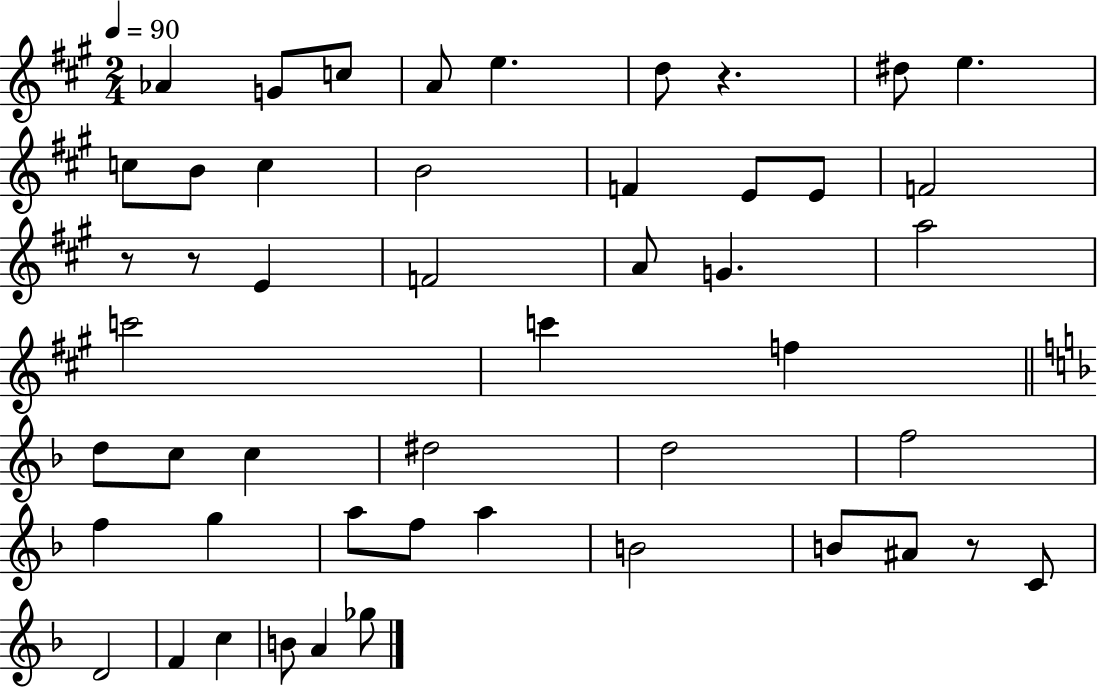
Ab4/q G4/e C5/e A4/e E5/q. D5/e R/q. D#5/e E5/q. C5/e B4/e C5/q B4/h F4/q E4/e E4/e F4/h R/e R/e E4/q F4/h A4/e G4/q. A5/h C6/h C6/q F5/q D5/e C5/e C5/q D#5/h D5/h F5/h F5/q G5/q A5/e F5/e A5/q B4/h B4/e A#4/e R/e C4/e D4/h F4/q C5/q B4/e A4/q Gb5/e